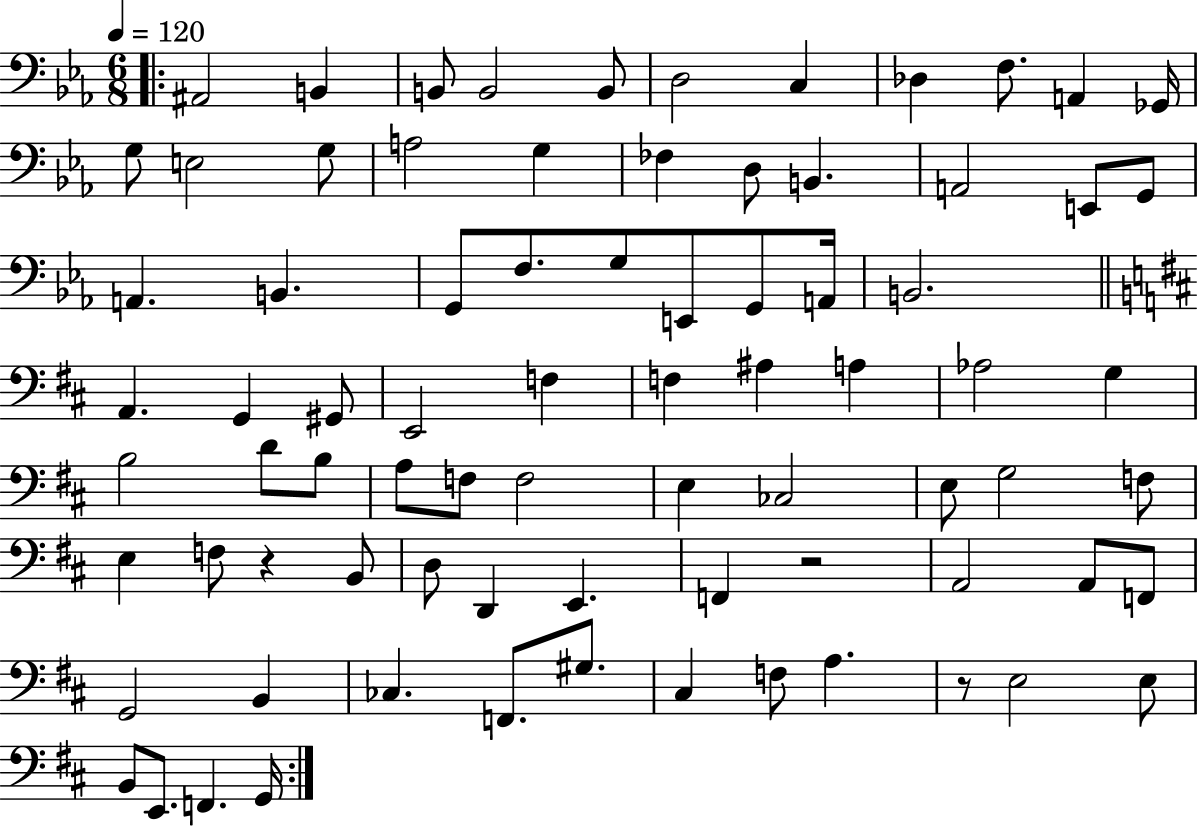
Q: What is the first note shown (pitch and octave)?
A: A#2